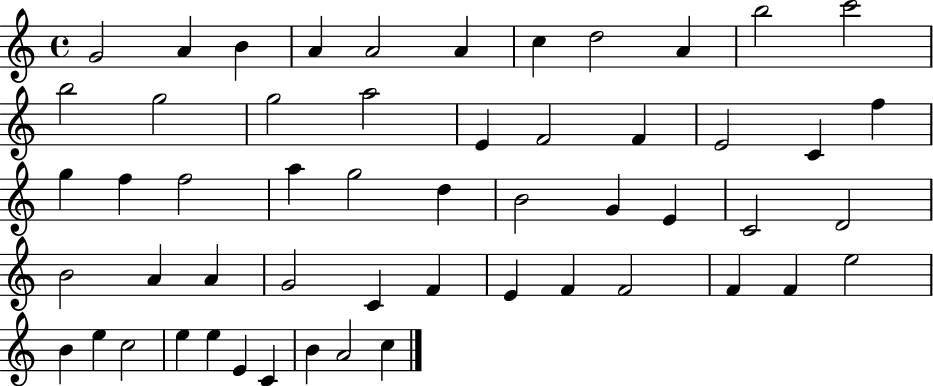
X:1
T:
M:C
L:1/8
K:C
G4 A2 B2 | A2 A4 A2 | c2 d4 A2 | b4 c'4 |
b4 g4 | g4 a4 | E2 F4 F2 | E4 C2 f2 |
g2 f2 f4 | a2 g4 d2 | B4 G2 E2 | C4 D4 |
B4 A2 A2 | G4 C2 F2 | E2 F2 F4 | F2 F2 e4 |
B2 e2 c4 | e2 e2 E2 C2 | B2 A4 c2 |]